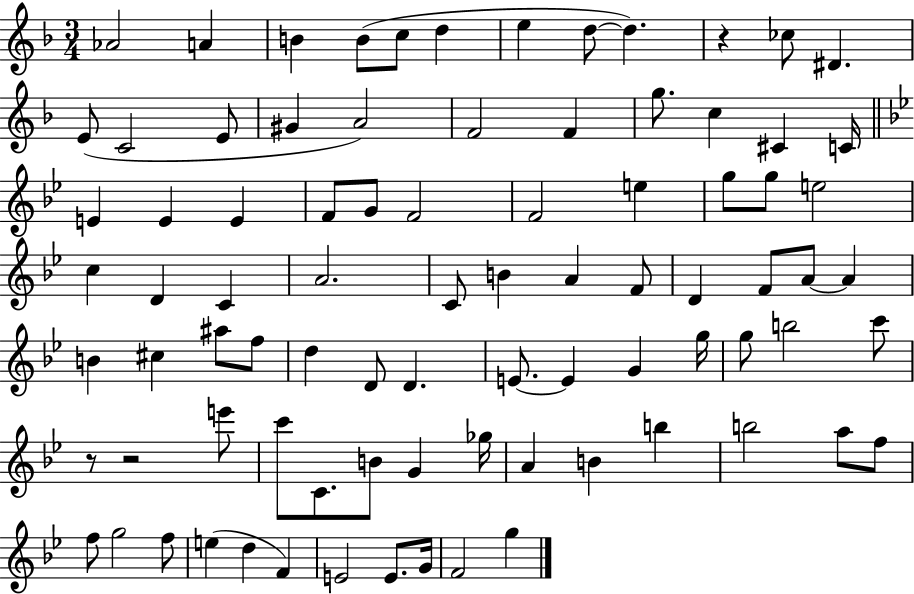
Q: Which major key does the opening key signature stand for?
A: F major